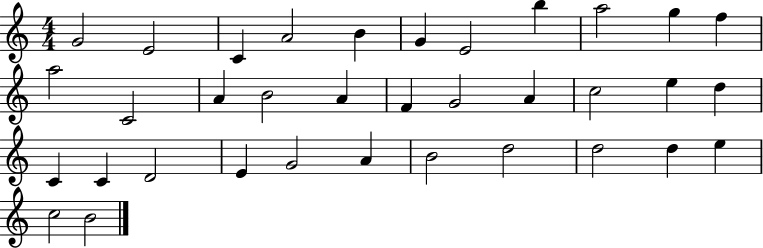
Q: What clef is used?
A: treble